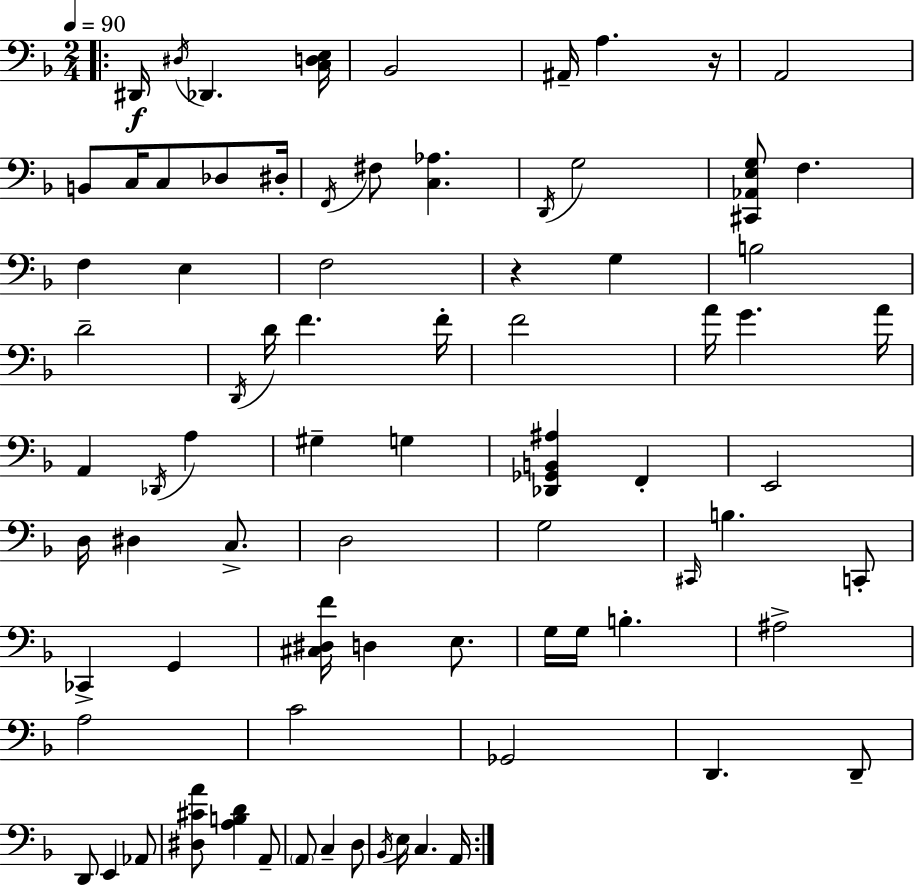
X:1
T:
M:2/4
L:1/8
Q:1/4=90
K:F clef=bass
|: !f!^D,,/2 {/^D,/2} _D,,3 [C,=D,E,]/2 | B,,4 | !tenuto!^A,,/2 =A,3 z/2 | A,,4 |
=B,, C,/2 C, _D, .^D,/2 | {/F,,/2} ^F, [C,_A,]3 | {/D,,/2} G,4 | [^C,,_A,,E,G,] F,3 |
F,2 E,2 | F,4 | z2 G,2 | =B,4 |
!tenuto!D4 | {/D,,/2} D/2 F3 .F/2 | F4 | A/2 G3 A/2 |
A,,2 {/_D,,/2} A,2 | !tenuto!^G,2 =G,2 | [_D,,_G,,=B,,^A,]2 .F,,2 | E,,4 |
D,/2 ^D,2 !accent!C,3/2 | D,4 | G,4 | {^C,,/2} =B,3 .=C,, |
!accent!_C,,2 G,,2 | [^C,^D,F]/2 =D,2 E,3/2 | G,/2 G,/2 .=B,3 | !accent!^A,4 |
A,4 | C4 | _G,,4 | D,,3 !tenuto!D,, |
D,, E,,2 _A,, | [^D,^CA] [A,=B,=D]2 !tenuto!A,, | A,, !tenuto!C,2 D, | {/B,,/2} E,/2 C,3 A,,/2 :|